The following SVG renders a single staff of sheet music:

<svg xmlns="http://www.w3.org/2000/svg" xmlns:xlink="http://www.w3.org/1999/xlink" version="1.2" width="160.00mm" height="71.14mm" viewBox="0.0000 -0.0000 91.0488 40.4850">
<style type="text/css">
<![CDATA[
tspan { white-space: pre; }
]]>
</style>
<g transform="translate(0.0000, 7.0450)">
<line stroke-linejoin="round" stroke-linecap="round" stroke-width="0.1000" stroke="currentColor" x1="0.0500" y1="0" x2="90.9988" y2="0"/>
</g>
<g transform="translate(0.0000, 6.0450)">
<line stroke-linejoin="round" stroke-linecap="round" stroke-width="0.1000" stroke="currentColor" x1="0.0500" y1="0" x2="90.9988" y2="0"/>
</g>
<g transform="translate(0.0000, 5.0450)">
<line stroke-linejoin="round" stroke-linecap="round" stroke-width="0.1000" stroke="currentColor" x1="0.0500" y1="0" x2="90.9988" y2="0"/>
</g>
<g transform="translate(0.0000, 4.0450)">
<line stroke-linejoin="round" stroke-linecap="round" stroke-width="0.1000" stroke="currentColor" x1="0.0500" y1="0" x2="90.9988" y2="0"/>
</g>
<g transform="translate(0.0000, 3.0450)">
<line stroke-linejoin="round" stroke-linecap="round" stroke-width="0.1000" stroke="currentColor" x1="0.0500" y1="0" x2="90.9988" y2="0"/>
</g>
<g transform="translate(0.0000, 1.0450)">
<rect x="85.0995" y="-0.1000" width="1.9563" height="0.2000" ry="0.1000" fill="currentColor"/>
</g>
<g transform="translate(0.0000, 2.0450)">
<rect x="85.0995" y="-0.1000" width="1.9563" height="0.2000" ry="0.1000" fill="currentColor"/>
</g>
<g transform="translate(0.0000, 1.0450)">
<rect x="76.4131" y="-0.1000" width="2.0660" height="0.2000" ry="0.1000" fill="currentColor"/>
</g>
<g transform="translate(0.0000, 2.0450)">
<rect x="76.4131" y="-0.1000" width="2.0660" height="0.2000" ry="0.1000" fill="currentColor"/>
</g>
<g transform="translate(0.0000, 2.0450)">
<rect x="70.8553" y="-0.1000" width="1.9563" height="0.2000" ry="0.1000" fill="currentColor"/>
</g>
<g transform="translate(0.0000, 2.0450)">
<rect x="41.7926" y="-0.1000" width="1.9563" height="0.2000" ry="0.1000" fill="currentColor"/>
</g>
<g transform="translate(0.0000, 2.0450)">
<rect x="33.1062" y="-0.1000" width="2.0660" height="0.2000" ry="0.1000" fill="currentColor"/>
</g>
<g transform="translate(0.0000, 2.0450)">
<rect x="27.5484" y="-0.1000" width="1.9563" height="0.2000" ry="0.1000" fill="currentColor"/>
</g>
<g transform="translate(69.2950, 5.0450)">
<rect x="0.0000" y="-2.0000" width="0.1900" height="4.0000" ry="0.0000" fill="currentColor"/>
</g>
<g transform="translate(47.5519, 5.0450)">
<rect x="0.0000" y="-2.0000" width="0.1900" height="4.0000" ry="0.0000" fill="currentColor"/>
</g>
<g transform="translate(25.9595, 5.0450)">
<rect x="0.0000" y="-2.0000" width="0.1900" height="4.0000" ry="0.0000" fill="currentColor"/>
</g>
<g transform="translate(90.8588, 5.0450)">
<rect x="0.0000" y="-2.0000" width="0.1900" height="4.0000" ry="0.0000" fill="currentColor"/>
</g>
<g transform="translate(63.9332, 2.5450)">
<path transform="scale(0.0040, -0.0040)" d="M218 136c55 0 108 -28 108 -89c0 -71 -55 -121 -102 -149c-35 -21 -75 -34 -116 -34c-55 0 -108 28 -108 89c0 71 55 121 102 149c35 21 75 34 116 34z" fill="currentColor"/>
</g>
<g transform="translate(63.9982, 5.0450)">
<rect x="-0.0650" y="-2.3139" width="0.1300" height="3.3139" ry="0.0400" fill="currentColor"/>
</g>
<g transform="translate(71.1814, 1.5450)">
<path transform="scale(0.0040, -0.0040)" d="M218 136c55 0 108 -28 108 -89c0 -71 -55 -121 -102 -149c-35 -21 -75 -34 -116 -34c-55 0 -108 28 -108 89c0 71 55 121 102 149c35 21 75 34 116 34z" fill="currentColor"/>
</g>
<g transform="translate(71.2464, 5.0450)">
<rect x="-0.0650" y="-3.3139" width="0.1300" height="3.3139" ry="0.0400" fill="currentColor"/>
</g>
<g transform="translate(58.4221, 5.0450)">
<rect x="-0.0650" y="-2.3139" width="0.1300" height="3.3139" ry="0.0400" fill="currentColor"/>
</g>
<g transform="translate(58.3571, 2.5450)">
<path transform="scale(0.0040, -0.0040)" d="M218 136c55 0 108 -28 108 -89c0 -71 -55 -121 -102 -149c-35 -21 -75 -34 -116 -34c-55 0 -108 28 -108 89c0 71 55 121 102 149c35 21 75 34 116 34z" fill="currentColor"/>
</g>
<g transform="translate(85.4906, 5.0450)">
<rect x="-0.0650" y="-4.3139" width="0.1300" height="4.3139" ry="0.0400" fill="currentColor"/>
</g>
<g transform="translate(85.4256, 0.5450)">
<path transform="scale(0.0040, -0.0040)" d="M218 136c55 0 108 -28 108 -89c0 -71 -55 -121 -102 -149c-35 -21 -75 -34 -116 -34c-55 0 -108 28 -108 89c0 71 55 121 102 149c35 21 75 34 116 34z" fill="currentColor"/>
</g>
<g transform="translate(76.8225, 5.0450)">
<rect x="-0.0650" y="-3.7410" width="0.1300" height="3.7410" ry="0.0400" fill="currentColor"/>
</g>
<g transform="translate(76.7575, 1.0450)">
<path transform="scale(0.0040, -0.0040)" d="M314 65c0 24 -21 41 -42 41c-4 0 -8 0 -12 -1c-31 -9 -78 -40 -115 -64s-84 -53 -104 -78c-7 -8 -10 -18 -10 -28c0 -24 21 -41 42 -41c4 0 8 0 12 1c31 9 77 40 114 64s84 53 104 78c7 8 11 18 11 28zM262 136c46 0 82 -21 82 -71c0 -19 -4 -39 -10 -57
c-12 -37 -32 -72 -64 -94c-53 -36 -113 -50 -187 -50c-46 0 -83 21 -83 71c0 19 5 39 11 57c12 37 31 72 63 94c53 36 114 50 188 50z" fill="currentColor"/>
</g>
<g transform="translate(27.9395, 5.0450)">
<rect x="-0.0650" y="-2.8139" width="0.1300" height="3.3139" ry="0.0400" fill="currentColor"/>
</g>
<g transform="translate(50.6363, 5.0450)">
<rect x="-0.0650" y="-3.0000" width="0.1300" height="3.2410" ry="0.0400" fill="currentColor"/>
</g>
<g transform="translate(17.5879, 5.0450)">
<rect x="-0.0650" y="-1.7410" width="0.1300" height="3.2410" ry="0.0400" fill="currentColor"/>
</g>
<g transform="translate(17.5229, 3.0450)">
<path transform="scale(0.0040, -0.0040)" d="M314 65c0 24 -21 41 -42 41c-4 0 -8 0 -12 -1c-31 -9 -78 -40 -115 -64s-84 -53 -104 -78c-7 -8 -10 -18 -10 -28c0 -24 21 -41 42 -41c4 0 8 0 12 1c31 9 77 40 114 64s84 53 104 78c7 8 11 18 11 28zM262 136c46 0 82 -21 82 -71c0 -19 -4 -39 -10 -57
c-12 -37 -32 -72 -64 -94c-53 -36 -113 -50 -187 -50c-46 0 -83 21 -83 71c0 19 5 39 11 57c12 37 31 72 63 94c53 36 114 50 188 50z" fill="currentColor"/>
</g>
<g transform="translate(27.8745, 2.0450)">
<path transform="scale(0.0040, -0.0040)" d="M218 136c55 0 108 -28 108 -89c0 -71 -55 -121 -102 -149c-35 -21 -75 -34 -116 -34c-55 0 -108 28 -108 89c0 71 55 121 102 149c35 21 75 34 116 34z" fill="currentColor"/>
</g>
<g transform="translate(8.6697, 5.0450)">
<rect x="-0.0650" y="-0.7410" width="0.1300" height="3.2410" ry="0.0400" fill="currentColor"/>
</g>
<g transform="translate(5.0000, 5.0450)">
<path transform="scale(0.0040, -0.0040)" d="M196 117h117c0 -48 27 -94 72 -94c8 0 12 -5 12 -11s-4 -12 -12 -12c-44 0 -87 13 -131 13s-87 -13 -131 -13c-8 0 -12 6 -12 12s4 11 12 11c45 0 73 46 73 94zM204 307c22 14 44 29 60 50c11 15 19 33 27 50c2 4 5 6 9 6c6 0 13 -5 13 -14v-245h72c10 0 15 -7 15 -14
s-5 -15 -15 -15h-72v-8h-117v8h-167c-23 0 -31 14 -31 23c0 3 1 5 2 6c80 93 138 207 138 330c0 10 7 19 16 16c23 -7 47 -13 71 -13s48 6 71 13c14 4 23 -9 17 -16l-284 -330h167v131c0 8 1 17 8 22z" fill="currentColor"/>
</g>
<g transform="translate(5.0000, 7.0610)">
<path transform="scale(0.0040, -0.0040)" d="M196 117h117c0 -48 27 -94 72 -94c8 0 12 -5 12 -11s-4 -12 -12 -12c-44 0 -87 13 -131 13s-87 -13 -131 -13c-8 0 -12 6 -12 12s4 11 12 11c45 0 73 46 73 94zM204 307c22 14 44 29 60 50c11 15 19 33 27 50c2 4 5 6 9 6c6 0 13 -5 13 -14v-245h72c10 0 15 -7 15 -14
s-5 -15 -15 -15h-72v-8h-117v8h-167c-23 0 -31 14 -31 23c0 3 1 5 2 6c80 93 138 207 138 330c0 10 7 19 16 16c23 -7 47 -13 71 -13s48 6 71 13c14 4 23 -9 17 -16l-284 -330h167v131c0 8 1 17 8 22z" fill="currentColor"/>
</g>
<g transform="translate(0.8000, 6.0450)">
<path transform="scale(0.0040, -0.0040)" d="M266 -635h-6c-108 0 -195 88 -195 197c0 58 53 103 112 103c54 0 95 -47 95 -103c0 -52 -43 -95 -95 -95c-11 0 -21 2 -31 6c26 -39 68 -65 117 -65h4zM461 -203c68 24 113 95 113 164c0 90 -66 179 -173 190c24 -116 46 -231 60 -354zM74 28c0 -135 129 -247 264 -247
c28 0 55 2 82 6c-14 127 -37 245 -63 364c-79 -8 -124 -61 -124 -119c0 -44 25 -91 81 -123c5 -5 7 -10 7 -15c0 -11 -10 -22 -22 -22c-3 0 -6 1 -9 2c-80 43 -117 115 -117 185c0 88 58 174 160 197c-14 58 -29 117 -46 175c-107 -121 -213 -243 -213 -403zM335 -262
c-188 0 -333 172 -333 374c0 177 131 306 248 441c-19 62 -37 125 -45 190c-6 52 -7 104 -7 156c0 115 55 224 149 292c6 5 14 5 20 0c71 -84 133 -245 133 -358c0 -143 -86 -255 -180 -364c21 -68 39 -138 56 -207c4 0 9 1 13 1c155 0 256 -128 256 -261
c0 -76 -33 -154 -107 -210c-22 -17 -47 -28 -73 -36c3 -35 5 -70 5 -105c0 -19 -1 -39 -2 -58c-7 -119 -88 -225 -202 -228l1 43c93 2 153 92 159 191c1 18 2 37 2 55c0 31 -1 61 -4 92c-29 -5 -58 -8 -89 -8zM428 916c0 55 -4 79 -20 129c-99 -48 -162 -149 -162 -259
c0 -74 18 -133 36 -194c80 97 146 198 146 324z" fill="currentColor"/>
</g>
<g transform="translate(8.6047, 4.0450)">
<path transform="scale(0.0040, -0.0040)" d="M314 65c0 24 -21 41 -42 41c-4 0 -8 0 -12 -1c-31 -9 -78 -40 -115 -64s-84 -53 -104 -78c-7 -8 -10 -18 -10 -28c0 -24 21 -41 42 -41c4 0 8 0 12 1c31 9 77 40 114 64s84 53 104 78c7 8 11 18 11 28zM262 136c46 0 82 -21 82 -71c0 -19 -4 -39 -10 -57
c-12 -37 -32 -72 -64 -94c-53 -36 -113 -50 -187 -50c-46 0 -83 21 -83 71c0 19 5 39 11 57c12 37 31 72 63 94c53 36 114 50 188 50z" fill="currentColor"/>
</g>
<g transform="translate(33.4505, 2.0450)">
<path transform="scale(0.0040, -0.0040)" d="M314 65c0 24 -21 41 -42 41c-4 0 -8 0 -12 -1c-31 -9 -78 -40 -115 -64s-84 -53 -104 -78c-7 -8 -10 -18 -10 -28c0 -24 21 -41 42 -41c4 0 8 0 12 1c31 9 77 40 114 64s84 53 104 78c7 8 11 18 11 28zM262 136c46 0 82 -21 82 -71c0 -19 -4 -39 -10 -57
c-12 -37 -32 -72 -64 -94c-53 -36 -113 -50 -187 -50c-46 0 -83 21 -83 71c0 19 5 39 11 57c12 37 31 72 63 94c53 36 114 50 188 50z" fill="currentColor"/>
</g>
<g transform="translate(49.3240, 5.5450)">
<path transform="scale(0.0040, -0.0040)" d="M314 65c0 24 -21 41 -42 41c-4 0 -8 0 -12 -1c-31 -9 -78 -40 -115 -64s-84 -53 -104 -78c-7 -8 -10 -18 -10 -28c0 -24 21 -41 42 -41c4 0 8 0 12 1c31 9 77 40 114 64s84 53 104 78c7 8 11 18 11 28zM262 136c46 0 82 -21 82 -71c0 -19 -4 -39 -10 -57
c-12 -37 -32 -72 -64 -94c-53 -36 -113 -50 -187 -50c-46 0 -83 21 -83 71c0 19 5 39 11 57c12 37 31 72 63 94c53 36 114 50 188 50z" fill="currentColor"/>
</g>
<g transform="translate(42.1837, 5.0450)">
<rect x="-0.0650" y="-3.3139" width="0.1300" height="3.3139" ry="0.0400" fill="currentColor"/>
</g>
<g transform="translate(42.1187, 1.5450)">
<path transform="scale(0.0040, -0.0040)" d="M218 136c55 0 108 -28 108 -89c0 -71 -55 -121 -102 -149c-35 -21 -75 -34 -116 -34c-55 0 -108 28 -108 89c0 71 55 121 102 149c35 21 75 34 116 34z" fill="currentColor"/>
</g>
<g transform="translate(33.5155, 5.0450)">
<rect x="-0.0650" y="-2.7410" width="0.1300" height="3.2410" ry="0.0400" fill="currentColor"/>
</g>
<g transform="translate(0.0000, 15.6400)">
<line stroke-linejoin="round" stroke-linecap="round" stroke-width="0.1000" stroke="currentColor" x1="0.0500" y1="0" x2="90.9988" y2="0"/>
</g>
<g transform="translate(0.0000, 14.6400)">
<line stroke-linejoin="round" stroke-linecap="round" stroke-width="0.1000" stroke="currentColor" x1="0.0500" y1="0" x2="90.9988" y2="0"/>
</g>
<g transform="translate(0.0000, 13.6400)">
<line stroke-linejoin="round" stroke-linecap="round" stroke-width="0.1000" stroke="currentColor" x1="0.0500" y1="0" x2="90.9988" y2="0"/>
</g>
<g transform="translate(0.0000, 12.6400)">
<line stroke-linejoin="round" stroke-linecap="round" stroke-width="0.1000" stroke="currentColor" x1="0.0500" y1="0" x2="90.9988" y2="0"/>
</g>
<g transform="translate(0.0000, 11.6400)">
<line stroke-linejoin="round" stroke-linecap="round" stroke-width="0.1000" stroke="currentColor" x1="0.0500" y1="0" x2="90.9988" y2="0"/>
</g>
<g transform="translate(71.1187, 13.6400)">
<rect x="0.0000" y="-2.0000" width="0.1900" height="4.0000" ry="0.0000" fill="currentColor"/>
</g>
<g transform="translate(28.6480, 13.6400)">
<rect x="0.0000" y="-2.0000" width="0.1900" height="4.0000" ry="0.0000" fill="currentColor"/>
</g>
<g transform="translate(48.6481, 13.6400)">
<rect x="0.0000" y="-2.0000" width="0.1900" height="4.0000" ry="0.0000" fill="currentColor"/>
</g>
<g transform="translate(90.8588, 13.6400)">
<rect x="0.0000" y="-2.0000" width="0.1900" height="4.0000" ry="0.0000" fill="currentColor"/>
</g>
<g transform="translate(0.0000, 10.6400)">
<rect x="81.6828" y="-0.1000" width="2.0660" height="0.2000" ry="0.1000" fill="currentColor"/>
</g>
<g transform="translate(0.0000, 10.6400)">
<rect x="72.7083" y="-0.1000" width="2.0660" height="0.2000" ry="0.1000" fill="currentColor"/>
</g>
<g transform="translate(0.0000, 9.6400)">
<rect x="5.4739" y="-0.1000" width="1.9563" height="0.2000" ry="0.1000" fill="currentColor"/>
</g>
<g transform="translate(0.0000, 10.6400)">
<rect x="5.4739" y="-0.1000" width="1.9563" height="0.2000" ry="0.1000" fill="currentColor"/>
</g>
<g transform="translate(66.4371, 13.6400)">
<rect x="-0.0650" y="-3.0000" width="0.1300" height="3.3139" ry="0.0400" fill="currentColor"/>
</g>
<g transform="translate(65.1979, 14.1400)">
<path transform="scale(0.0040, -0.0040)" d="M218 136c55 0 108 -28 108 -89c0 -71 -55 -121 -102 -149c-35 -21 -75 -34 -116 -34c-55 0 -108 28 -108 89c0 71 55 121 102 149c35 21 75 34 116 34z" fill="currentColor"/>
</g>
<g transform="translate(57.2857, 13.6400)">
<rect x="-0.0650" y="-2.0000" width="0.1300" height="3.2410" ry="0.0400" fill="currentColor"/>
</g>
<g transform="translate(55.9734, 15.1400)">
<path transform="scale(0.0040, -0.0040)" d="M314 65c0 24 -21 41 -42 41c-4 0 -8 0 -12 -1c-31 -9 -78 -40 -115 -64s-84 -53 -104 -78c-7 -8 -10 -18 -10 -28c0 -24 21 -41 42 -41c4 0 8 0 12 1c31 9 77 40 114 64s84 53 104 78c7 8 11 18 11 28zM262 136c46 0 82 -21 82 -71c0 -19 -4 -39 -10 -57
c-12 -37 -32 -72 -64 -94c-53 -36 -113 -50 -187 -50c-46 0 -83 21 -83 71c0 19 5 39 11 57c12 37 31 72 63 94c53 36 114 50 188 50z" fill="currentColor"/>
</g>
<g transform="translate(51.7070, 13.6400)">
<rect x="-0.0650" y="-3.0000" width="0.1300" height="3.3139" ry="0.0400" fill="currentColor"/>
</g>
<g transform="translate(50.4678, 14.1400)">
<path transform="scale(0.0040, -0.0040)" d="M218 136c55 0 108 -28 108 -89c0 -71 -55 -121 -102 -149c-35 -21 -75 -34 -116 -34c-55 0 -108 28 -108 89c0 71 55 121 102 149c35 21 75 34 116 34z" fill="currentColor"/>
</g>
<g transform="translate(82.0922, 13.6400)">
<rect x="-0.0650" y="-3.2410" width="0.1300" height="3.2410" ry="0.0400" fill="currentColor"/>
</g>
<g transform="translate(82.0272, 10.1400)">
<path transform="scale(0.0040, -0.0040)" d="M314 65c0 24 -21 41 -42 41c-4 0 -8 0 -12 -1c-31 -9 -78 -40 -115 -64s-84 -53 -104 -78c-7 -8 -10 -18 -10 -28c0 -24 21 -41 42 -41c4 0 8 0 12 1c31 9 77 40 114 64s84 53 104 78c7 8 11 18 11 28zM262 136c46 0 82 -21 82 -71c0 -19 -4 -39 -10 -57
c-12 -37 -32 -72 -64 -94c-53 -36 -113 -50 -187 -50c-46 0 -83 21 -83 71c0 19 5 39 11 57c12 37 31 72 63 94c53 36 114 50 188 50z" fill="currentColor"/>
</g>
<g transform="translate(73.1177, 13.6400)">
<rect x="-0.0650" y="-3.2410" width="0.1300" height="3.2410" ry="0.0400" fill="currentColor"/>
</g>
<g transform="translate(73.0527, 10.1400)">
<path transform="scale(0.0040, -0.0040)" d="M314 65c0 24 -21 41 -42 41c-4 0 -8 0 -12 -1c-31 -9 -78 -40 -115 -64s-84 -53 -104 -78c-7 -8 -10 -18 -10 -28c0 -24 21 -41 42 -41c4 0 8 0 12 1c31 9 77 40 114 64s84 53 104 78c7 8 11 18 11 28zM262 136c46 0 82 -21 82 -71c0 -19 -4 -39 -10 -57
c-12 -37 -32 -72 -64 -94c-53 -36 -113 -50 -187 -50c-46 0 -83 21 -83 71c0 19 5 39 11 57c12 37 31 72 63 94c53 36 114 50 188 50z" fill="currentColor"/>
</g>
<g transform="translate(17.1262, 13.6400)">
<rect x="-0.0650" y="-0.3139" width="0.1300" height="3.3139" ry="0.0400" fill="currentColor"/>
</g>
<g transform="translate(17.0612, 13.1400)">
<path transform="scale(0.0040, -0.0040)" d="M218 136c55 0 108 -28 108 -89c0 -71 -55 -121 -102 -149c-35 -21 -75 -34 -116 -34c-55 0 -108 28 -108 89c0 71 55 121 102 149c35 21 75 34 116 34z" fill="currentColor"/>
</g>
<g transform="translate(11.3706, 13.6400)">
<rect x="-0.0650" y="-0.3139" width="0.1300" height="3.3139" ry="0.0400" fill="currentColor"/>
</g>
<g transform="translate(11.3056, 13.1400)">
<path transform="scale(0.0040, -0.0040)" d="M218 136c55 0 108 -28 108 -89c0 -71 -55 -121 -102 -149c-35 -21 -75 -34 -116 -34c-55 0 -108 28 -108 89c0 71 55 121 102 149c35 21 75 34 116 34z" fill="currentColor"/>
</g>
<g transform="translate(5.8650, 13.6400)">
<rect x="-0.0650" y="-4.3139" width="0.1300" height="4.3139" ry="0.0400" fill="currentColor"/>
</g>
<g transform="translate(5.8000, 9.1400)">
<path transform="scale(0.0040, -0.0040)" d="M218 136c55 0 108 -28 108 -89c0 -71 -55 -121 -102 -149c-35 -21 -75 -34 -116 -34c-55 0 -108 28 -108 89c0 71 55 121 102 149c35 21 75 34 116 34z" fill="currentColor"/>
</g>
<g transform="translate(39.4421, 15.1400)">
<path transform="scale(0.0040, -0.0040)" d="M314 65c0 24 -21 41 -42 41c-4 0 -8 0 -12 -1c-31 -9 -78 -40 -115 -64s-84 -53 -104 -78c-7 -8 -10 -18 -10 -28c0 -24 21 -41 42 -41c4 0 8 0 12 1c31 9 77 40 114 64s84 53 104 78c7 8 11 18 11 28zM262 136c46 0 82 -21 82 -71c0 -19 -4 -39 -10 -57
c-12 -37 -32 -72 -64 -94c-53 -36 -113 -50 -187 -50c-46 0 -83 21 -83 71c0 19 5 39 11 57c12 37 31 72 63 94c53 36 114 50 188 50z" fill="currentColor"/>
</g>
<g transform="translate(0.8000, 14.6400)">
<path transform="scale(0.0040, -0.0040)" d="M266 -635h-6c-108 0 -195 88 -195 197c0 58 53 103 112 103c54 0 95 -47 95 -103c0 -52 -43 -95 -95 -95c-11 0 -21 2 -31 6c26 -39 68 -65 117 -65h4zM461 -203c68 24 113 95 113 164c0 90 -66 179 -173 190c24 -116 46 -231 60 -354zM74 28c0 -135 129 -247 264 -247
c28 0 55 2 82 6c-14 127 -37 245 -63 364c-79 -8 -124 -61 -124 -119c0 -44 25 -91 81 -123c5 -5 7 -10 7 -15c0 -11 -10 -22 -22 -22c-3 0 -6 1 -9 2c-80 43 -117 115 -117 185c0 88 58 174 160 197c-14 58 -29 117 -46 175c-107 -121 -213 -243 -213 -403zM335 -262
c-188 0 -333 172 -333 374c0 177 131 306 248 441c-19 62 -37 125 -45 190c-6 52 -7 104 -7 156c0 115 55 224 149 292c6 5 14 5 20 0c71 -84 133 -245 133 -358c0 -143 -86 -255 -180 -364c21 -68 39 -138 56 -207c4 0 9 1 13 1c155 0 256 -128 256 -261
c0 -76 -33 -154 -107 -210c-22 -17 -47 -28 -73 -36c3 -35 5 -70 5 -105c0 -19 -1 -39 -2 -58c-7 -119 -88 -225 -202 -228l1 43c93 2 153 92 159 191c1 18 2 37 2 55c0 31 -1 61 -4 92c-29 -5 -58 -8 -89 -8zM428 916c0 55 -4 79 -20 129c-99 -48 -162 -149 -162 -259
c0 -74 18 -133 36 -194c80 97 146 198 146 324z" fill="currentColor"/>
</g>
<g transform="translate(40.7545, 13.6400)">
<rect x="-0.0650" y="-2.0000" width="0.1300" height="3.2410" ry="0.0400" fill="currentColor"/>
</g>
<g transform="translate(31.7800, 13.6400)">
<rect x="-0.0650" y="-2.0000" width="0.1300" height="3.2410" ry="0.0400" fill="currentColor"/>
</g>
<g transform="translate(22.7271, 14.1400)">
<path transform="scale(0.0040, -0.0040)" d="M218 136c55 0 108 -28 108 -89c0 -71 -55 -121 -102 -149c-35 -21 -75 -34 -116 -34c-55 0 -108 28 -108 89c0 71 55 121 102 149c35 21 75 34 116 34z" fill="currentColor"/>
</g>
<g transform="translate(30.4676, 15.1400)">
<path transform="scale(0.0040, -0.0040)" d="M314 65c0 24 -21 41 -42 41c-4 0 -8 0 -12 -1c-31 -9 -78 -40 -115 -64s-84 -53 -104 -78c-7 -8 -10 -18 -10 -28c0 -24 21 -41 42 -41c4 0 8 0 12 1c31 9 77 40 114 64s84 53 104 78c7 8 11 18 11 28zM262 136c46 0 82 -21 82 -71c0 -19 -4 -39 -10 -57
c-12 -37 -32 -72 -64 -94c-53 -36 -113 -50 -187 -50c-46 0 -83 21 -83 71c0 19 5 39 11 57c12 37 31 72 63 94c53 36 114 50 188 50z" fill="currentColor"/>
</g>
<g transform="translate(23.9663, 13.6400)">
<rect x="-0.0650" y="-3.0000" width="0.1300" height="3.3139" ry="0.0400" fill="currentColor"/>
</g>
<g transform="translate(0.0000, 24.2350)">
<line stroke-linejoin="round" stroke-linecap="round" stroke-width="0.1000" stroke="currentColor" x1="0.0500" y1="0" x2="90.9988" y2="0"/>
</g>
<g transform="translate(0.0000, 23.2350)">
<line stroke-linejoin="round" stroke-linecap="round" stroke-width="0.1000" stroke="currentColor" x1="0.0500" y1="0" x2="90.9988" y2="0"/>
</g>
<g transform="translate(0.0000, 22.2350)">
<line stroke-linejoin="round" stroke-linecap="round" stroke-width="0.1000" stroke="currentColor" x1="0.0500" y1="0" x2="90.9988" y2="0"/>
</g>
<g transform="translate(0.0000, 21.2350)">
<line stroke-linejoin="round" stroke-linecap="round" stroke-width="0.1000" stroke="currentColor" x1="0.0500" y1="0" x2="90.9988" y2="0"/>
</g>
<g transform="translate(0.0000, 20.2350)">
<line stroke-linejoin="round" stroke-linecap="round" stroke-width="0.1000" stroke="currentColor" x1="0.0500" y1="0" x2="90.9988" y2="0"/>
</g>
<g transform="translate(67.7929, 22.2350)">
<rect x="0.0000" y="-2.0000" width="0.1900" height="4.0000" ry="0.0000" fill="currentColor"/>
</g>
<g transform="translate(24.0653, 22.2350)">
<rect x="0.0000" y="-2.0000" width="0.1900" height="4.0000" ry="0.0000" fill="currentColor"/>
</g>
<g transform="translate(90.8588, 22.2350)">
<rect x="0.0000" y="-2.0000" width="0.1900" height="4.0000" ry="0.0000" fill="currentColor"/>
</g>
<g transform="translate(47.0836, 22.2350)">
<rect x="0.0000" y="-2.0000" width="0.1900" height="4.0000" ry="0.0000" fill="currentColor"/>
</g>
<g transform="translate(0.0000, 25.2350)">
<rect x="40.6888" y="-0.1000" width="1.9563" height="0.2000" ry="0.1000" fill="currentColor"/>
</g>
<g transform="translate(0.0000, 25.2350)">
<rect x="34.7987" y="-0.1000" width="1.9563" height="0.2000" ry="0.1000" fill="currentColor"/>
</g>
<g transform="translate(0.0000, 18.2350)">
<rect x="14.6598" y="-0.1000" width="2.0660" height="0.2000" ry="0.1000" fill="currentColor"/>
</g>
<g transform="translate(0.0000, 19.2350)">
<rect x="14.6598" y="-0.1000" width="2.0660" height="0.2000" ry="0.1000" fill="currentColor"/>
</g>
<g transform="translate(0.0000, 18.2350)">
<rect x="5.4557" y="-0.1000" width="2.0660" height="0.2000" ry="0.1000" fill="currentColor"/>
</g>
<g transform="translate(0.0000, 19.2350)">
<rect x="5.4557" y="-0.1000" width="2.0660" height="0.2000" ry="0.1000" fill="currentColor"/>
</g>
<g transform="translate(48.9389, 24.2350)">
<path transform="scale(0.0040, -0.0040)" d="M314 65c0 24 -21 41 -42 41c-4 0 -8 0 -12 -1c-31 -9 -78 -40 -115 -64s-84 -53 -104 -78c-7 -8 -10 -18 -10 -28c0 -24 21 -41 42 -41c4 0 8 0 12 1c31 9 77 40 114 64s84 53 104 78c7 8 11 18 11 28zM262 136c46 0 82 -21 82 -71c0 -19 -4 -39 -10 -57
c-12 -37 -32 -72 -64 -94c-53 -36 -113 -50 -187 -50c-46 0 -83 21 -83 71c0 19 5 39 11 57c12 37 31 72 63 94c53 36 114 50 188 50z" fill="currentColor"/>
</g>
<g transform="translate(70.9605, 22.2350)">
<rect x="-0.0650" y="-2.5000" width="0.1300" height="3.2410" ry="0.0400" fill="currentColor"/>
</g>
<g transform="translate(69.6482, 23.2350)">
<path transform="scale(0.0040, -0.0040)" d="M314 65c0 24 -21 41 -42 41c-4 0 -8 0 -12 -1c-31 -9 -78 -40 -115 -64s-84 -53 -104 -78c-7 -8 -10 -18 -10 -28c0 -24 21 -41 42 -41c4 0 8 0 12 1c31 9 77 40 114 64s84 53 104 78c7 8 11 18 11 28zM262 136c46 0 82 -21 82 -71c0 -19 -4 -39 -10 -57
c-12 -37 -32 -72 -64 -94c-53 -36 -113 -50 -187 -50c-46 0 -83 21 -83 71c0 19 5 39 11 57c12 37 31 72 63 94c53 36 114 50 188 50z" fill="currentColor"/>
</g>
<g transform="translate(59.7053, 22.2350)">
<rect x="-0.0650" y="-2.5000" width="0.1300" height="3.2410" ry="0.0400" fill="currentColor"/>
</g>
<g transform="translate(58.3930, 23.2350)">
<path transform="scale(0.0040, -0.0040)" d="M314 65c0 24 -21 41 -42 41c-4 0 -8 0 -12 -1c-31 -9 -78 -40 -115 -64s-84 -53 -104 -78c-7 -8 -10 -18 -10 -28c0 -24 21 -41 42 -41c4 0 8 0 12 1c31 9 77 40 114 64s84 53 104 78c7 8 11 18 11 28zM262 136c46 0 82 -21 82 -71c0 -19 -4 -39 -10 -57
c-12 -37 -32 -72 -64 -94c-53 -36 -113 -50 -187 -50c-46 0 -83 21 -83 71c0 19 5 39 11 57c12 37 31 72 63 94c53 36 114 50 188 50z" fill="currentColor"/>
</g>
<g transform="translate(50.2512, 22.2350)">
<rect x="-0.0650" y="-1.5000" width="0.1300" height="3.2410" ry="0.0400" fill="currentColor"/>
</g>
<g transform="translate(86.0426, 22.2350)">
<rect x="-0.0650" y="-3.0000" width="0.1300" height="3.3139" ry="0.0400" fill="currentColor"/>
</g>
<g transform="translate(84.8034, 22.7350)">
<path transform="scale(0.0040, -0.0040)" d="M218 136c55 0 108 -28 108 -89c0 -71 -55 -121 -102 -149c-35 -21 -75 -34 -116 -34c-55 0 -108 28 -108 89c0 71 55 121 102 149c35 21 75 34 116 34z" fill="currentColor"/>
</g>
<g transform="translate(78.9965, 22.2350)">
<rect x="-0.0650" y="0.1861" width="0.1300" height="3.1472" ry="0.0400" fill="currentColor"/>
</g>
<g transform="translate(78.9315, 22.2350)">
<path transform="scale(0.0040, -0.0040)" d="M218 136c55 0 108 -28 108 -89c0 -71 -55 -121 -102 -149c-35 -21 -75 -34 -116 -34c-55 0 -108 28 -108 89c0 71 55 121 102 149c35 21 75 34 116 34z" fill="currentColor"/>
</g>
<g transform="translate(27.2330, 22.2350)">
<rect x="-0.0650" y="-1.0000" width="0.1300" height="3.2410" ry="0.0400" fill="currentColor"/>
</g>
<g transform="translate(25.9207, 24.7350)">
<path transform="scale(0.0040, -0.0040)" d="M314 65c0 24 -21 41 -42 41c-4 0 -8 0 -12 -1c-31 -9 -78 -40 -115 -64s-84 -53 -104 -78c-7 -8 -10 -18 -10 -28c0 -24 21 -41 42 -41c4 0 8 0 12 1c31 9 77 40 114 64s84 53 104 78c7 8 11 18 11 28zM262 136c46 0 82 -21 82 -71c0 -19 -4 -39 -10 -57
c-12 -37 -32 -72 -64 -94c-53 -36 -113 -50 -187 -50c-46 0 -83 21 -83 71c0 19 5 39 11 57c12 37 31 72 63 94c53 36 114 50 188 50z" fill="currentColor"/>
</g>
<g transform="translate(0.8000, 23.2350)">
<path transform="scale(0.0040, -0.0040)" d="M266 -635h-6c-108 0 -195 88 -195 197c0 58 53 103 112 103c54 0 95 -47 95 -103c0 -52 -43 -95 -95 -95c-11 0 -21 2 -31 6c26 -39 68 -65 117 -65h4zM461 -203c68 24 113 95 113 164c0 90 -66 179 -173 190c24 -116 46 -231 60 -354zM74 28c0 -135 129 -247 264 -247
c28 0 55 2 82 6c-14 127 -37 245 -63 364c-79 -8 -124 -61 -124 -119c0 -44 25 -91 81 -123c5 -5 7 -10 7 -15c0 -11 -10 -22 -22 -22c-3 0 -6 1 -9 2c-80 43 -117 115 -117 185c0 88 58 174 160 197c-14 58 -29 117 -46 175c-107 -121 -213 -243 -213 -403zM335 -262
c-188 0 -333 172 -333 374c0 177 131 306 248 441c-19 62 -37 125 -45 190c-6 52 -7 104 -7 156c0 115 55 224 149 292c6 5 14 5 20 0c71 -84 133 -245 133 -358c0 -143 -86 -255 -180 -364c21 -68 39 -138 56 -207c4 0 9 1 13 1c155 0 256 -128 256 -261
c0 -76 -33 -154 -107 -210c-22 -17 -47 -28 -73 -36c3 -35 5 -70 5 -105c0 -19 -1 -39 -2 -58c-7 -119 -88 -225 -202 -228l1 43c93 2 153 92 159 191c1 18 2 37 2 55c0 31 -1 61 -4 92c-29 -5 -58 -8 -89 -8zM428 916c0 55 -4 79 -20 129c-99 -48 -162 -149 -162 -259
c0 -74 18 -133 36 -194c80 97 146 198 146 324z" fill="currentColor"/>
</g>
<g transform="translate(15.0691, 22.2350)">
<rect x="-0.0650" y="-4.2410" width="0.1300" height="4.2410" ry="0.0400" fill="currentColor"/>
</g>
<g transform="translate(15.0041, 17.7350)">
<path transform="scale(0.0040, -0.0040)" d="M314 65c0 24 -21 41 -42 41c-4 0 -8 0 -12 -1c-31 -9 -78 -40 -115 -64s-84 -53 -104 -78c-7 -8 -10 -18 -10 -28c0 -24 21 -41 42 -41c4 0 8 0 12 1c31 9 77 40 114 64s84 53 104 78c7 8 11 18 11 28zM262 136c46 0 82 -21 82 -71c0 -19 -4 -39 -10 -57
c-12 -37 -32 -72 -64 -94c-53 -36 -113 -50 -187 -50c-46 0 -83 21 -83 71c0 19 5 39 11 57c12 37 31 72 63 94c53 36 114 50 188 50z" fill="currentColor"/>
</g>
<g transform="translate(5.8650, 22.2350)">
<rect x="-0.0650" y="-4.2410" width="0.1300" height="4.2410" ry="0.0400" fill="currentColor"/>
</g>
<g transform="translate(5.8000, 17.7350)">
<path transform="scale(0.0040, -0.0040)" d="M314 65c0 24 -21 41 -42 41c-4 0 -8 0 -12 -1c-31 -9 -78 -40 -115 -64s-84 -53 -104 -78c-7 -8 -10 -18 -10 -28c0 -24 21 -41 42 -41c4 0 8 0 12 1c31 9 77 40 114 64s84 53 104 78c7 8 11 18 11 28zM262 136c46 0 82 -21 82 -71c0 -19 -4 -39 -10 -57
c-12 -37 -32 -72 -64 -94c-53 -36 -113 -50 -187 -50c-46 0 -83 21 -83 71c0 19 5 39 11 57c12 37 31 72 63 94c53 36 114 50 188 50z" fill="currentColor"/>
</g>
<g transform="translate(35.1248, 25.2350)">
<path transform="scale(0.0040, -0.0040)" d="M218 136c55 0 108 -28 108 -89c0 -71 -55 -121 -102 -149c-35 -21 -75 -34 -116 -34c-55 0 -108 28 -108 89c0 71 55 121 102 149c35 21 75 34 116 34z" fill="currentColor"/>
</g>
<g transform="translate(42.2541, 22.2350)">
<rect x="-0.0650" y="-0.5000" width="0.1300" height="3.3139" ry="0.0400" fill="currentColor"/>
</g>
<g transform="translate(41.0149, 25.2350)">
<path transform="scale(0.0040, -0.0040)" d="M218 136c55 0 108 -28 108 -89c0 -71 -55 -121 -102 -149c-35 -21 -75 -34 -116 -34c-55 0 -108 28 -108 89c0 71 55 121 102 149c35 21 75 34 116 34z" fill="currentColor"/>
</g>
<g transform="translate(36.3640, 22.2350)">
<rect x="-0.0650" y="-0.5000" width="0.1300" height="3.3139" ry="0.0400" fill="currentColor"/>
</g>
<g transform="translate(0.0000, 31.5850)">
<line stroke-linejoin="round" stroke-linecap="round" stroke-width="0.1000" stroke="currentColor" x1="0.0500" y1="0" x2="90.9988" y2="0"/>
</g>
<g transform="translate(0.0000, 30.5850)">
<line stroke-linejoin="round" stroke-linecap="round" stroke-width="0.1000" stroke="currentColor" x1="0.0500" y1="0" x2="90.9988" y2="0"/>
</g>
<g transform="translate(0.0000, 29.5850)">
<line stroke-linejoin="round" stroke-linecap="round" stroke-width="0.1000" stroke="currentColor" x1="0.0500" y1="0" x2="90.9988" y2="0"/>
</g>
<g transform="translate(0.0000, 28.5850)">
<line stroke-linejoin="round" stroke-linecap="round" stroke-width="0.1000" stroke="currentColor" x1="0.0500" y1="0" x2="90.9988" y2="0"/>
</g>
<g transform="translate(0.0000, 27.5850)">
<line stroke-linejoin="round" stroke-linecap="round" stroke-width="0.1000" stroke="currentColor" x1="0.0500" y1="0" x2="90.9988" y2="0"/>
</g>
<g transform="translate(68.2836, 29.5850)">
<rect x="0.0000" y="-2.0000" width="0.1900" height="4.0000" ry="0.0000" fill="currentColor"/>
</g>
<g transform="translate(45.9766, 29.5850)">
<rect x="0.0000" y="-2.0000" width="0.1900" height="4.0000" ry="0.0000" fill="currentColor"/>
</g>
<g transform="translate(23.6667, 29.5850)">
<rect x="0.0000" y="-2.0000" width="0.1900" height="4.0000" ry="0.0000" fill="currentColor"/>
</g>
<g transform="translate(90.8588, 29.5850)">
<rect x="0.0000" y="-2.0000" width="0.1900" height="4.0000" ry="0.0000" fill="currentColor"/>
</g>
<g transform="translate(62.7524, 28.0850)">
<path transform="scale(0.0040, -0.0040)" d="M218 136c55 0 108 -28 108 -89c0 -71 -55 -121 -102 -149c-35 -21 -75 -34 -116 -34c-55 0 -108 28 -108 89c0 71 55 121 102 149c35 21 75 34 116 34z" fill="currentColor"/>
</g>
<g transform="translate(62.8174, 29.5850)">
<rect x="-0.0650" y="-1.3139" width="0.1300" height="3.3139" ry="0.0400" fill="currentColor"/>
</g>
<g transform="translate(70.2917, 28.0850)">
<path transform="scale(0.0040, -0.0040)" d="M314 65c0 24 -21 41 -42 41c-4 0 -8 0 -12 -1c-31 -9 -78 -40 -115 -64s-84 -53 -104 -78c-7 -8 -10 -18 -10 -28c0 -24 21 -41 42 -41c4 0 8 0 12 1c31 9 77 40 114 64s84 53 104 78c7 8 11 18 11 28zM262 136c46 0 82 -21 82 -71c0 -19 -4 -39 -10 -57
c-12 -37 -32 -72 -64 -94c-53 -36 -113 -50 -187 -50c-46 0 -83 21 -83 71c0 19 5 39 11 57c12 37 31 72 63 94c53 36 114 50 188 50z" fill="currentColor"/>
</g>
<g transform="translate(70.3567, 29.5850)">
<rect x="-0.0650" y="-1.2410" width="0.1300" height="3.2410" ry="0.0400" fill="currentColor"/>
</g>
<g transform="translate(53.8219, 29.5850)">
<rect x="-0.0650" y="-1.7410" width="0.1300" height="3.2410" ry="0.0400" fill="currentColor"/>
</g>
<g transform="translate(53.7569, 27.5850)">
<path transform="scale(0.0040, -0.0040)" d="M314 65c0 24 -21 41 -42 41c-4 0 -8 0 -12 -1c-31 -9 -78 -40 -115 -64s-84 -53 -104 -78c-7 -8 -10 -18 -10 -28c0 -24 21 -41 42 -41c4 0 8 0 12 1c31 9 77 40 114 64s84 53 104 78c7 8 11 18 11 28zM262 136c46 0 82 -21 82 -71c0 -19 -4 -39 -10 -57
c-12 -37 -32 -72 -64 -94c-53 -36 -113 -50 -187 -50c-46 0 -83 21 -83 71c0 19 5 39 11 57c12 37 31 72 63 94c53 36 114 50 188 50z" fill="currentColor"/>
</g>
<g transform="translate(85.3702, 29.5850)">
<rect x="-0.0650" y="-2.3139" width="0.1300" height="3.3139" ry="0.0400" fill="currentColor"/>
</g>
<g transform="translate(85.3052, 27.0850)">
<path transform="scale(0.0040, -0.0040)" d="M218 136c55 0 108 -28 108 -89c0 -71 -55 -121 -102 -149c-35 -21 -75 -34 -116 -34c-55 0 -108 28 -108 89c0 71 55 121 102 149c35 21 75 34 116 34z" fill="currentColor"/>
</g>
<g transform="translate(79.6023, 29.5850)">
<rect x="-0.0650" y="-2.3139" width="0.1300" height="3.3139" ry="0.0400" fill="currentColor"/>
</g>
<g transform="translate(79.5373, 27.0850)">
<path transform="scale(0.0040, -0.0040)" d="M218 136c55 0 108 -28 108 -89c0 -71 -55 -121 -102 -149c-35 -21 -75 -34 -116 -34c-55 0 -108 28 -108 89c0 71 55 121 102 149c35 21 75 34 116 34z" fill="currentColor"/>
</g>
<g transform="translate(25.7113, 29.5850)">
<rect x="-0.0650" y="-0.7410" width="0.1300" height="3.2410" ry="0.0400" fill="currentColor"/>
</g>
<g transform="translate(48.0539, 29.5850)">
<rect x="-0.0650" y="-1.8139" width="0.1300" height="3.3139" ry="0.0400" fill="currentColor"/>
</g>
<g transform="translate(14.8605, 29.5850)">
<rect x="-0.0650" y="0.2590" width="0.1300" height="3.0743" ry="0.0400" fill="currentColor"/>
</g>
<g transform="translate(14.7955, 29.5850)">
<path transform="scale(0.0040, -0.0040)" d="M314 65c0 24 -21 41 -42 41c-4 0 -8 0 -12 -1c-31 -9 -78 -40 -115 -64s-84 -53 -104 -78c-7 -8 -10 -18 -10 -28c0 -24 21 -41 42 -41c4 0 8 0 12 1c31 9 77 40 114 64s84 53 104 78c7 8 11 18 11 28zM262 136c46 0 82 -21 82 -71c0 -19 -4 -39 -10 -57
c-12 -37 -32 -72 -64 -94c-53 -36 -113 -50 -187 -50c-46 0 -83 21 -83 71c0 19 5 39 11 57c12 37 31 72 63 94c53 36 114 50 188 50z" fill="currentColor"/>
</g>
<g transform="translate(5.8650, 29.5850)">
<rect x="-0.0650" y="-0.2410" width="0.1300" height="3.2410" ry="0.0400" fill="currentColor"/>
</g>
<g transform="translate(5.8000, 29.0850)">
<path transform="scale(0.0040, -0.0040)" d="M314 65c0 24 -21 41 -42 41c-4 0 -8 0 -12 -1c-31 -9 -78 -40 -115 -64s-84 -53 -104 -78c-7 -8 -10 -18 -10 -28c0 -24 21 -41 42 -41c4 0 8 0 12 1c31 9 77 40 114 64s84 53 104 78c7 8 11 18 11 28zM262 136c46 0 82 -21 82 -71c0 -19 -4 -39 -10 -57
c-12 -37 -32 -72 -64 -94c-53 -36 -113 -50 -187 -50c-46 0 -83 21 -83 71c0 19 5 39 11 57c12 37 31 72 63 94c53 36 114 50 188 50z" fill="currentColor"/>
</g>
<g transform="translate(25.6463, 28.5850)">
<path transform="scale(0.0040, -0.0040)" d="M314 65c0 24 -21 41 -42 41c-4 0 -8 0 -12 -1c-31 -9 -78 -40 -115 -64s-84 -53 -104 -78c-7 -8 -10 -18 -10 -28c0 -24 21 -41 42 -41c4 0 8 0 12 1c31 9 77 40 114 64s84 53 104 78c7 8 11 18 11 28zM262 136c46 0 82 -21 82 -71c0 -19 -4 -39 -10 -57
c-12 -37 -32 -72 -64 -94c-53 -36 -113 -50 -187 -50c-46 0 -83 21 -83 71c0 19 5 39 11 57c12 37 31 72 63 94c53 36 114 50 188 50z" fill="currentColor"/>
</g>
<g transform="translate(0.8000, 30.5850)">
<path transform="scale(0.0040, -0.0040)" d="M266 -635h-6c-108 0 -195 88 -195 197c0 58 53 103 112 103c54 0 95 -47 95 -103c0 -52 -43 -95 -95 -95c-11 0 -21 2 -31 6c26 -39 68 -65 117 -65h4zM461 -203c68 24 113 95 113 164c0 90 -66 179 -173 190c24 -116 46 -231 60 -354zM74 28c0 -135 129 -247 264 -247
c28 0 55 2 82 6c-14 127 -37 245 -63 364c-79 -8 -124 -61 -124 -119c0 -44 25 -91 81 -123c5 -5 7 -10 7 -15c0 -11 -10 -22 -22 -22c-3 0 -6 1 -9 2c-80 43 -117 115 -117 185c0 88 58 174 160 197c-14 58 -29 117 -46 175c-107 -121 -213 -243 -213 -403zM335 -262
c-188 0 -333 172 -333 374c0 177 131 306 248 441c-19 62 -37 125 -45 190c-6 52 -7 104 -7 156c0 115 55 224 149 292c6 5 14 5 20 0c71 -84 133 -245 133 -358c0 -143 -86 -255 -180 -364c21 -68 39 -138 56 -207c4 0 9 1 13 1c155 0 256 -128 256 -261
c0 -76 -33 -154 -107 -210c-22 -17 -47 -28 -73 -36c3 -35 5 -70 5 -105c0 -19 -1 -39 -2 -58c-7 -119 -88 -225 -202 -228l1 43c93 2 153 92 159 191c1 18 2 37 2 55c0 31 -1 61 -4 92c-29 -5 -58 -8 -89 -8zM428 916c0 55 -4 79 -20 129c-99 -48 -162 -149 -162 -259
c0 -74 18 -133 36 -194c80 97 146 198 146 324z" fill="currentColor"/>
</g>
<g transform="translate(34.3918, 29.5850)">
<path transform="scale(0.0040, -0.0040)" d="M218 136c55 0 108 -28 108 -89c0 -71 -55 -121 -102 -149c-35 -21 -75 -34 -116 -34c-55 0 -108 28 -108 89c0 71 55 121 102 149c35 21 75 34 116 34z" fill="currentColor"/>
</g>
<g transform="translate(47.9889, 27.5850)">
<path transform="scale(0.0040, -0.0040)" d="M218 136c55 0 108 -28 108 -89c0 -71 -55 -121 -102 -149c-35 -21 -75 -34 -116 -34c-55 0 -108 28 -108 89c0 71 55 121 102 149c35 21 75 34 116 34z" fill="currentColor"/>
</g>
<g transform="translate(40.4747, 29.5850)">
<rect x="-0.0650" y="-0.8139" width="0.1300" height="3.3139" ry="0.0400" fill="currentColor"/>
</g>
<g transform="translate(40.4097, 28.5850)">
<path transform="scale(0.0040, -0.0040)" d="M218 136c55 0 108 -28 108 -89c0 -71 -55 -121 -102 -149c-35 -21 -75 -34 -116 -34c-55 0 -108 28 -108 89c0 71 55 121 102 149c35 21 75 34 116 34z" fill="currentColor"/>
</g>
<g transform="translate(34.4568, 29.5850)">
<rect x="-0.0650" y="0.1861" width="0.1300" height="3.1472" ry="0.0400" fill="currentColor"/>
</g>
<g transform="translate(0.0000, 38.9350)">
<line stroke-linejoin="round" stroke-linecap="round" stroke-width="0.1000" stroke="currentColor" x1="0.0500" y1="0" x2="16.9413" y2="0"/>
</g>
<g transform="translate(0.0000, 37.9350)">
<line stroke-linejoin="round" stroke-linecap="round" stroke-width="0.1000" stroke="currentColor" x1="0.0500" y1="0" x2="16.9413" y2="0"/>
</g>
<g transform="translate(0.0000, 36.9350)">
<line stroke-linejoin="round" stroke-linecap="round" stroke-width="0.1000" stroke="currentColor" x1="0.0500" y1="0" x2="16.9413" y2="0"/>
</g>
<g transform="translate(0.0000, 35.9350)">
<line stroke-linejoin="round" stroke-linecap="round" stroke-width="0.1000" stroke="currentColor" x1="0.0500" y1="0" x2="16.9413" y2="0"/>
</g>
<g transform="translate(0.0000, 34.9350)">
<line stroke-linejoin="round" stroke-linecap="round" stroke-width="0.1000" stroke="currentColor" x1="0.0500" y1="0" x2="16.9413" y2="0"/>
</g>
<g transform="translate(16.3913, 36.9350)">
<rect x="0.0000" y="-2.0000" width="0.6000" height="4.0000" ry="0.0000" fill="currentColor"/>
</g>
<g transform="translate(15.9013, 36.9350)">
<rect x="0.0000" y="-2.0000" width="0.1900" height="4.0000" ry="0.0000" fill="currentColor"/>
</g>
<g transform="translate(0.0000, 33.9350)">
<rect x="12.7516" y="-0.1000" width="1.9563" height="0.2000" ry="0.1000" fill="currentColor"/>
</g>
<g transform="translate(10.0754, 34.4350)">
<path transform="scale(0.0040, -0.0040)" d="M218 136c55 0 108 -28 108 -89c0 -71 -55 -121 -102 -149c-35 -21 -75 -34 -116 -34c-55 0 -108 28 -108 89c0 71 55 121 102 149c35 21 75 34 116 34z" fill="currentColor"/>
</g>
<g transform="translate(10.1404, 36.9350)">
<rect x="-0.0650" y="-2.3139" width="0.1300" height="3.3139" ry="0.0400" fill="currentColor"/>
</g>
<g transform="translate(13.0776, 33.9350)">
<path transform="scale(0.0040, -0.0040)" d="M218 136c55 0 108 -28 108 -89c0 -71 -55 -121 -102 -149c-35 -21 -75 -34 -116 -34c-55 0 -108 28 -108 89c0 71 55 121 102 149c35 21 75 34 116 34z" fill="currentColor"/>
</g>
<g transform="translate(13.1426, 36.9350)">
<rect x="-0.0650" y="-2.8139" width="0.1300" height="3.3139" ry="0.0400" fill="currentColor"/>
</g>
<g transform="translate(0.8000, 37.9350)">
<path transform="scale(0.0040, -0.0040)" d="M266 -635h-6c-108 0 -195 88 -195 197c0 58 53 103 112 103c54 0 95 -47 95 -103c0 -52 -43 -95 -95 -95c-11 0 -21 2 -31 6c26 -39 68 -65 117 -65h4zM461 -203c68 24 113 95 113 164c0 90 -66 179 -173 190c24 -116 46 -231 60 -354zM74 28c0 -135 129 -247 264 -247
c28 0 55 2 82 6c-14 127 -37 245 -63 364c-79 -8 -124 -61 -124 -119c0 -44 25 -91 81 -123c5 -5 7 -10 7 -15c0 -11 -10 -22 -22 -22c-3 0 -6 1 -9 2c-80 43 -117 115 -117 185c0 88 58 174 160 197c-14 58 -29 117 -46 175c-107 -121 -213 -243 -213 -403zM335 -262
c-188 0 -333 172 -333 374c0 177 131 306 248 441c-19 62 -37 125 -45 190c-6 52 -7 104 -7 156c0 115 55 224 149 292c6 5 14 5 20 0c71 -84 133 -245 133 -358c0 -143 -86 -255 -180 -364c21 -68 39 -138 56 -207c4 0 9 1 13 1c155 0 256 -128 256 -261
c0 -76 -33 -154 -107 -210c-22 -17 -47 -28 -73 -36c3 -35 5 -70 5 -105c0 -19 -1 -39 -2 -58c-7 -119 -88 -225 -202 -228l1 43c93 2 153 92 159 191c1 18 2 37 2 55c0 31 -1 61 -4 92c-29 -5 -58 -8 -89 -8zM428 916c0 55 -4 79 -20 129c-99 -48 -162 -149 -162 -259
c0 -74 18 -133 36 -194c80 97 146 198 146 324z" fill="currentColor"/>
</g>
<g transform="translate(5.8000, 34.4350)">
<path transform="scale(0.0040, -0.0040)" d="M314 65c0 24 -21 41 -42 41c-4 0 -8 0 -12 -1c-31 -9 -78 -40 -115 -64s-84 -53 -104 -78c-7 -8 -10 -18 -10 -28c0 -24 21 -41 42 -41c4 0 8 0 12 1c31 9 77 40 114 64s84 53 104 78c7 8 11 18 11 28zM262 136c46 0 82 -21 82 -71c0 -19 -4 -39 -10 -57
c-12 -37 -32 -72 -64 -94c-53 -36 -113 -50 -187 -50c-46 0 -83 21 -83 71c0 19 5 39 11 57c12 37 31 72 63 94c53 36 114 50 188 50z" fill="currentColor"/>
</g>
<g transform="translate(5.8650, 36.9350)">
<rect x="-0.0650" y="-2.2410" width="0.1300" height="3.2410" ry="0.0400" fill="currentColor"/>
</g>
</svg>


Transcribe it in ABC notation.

X:1
T:
M:4/4
L:1/8
K:C
d4 f4 | a2 a4 b2 | A4 g2 g2 | b2 c'4 d'2 |
d'2 c2 c2 A2 | F4 F4 | A2 F4 A2 | b4 b4 |
d'4 d'4 | D4 C2 C2 | E4 G4 | G4 B2 A2 |
c4 B4 | d4 B2 d2 | f2 f4 e2 | e4 g2 g2 |
g4 g2 a2 |]